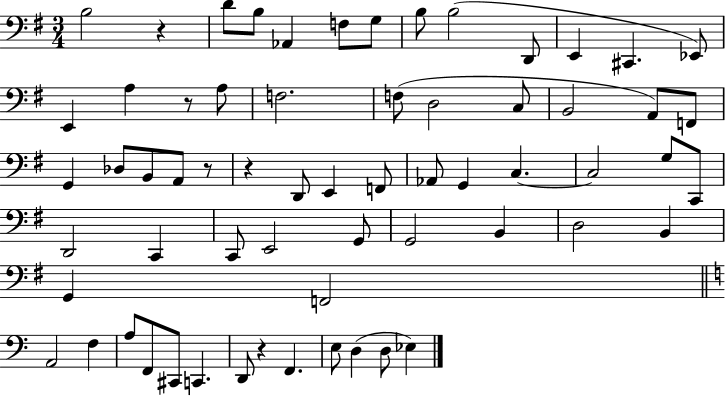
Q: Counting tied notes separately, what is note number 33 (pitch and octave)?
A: C3